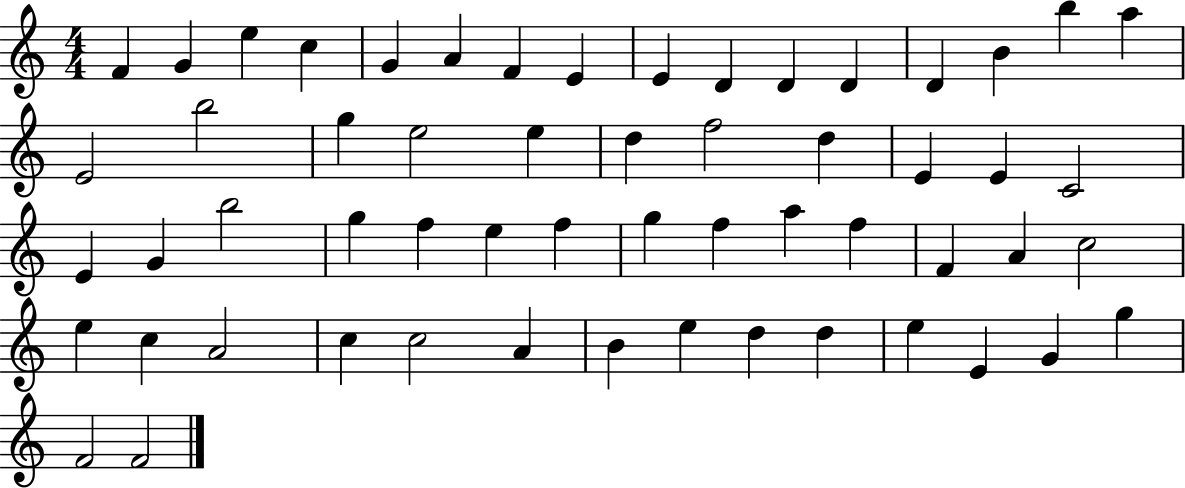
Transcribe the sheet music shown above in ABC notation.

X:1
T:
M:4/4
L:1/8
K:C
F2 G2 e2 c2 | G2 A2 F2 E2 | E2 D2 D2 D2 | D2 B2 b2 a2 |
E4 b4 | g2 e4 e2 | d2 f4 d2 | E2 E2 C4 |
E2 G2 b4 | g2 f2 e2 f2 | g2 f2 a2 f2 | F2 A2 c4 |
e2 c2 A4 | c2 c4 A2 | B2 e2 d2 d2 | e2 E2 G2 g2 |
F4 F4 |]